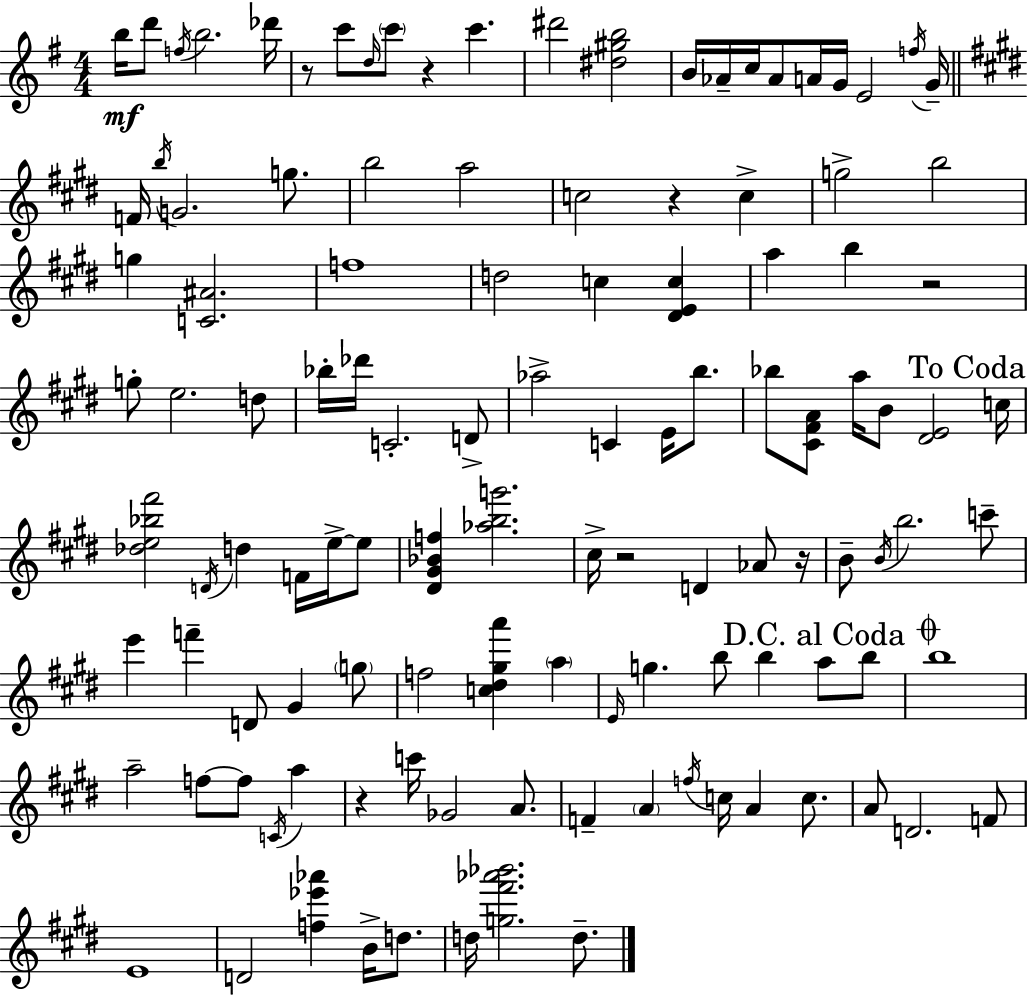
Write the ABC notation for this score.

X:1
T:
M:4/4
L:1/8
K:G
!mf!b/2 d' {/=f/2} b6 _d'/2 | z c' {d/2} c' z2 c'3 | ^d'4 [^d^gb]4 | B/2 !tenuto!_A/2 c/2 _A =A/2 G/2 E4 {/=f/2} !tenuto!G/2 ||
K:E
=F/2 {/b/2} =G6 =g3/2 | b4 a4 | =c4 z2 !accent!=c2 | !accent!=g4 b4 |
=g2 [=C^A]6 | =f8 | =d4 =c2 [^DE=c]2 | a2 b2 z4 |
.=g e6 =d | ._b/2 _d'/2 .=C6 !accent!=D | !accent!_a4 =C2 E/2 b3/2 | _b [CFA] a/2 =B [DE]4 =c/2 "^To Coda"|
[_de_bf']4 {/=D/2} =d2 =F/2 !accent!e/2- e | [DG_B=f]2 [_a=b=g']6 | !accent!c/2 z4 =D2 _A z/2 | !tenuto!B {/B/2} b6 !tenuto!=c' |
e'2 !tenuto!=f'2 =D G2 =g | =f4 [=cdga']2 a2 | {E/2} =g3 b b2 a b "^D.C. al Coda"| !coda!b8 |
!tenuto!a4 =f- =f {/=C/2} a2 | z2 =c'/2 _G4 A3/2 | !tenuto!=F2 A2 {/=f/2} =c/2 A2 =c3/2 | A =D6 =F |
E8 | =D4 [=f_e'_a']2 !accent!B/2 =d3/2 | =d/2 [=gf'_a'_b']6 !tenuto!=d3/2 |]